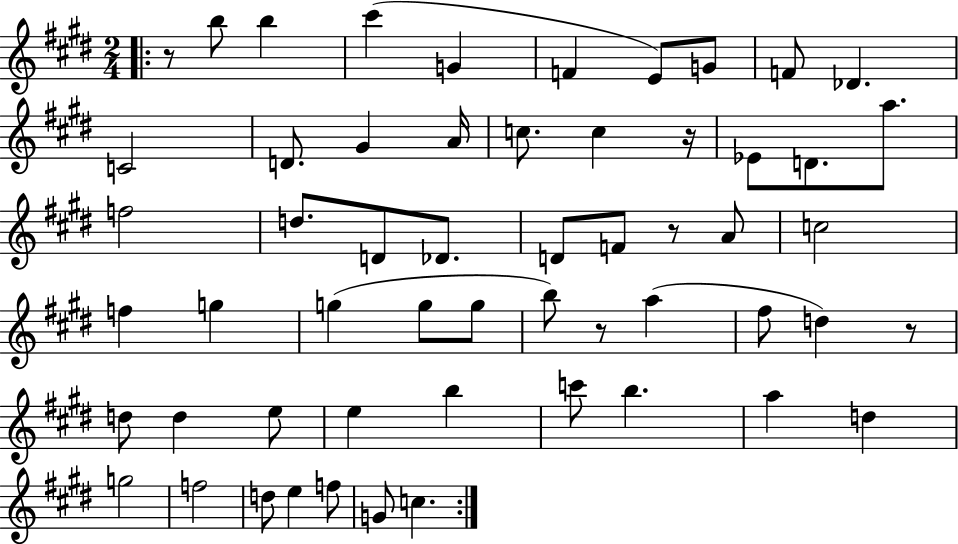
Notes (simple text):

R/e B5/e B5/q C#6/q G4/q F4/q E4/e G4/e F4/e Db4/q. C4/h D4/e. G#4/q A4/s C5/e. C5/q R/s Eb4/e D4/e. A5/e. F5/h D5/e. D4/e Db4/e. D4/e F4/e R/e A4/e C5/h F5/q G5/q G5/q G5/e G5/e B5/e R/e A5/q F#5/e D5/q R/e D5/e D5/q E5/e E5/q B5/q C6/e B5/q. A5/q D5/q G5/h F5/h D5/e E5/q F5/e G4/e C5/q.